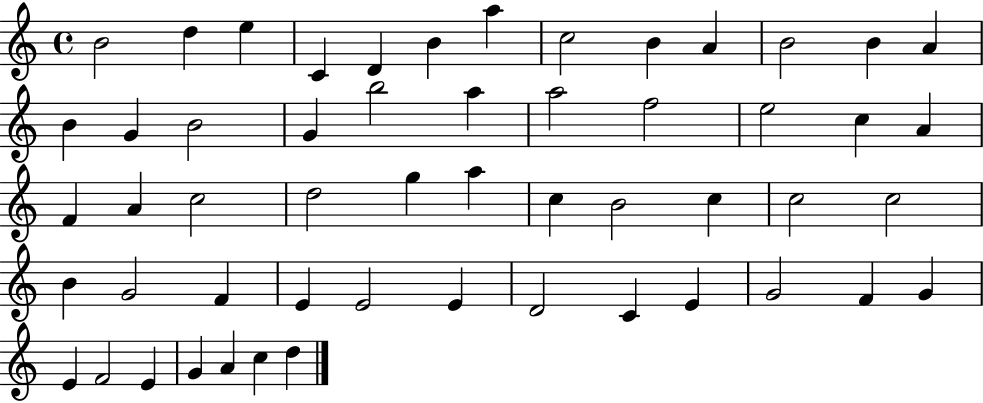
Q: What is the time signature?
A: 4/4